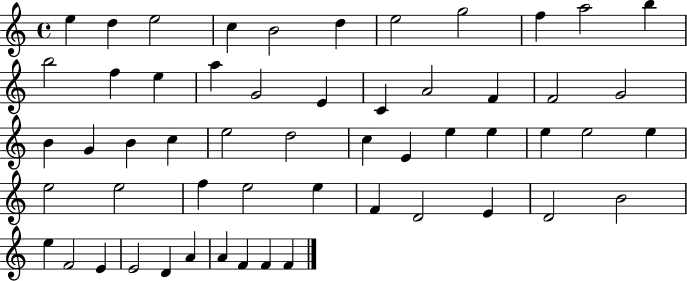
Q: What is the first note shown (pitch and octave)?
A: E5